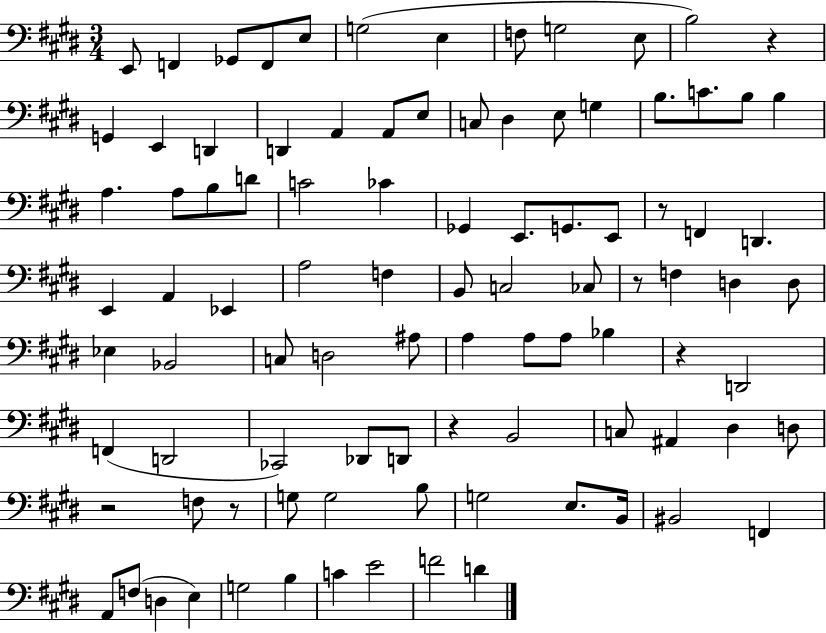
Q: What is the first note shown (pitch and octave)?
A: E2